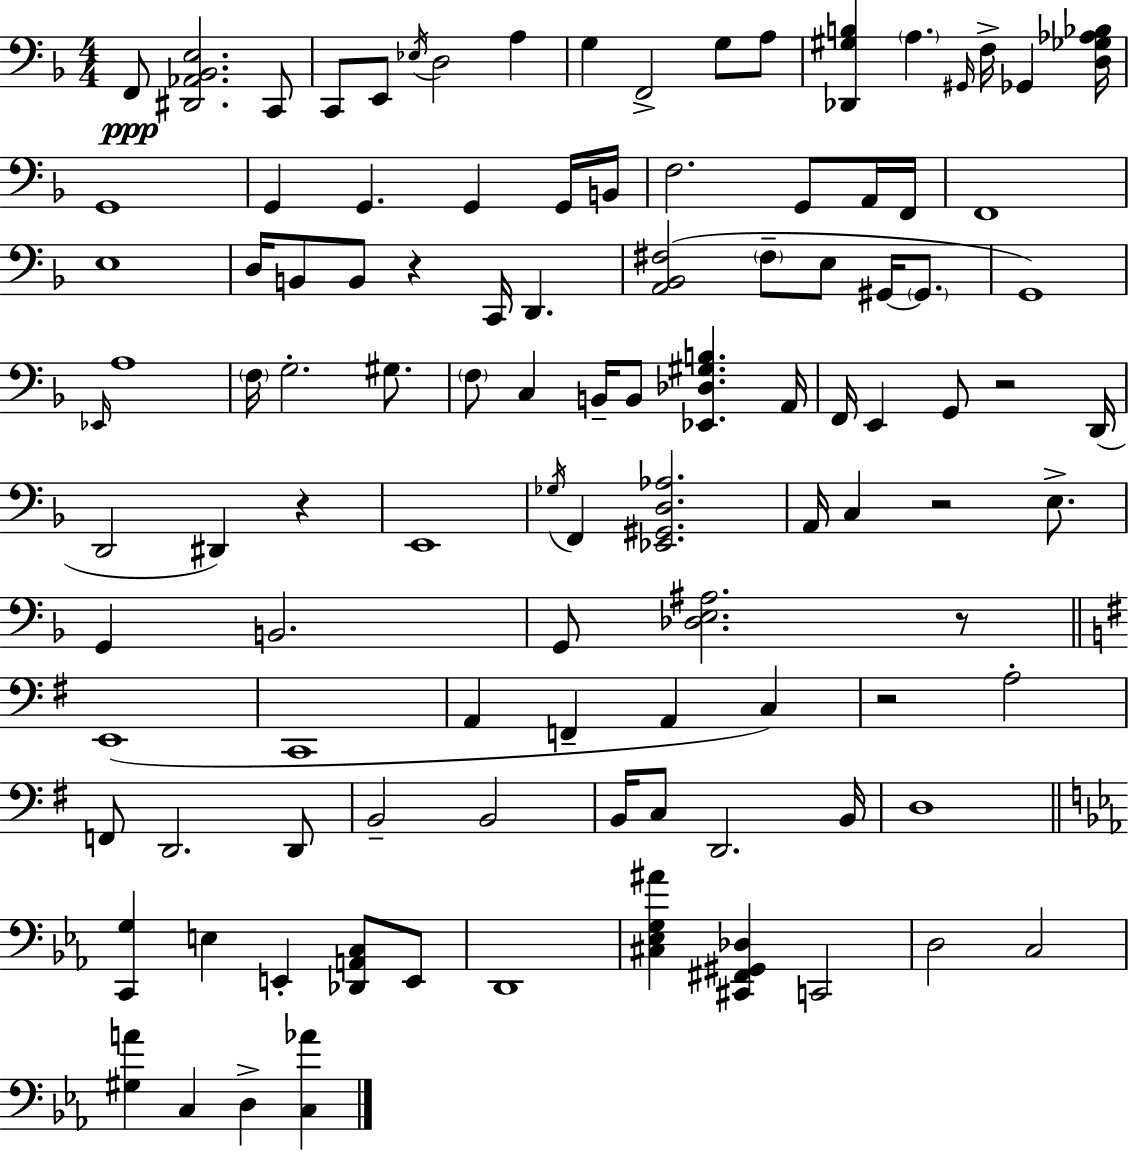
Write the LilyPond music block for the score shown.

{
  \clef bass
  \numericTimeSignature
  \time 4/4
  \key d \minor
  f,8\ppp <dis, aes, bes, e>2. c,8 | c,8 e,8 \acciaccatura { ees16 } d2 a4 | g4 f,2-> g8 a8 | <des, gis b>4 \parenthesize a4. \grace { gis,16 } f16-> ges,4 <d ges aes bes>16 | \break g,1 | g,4 g,4. g,4 g,16 b,16 | f2. g,8 a,16 f,16 | f,1 | \break e1 | d16 b,8 b,8 r4 c,16 d,4. | <a, bes, fis>2( \parenthesize fis8-- e8 gis,16~ \parenthesize gis,8. | g,1) | \break \grace { ees,16 } a1 | \parenthesize f16 g2.-. gis8. | \parenthesize f8 c4 b,16-- b,8 <ees, des gis b>4. a,16 | f,16 e,4 g,8 r2 d,16( | \break d,2 dis,4) r4 | e,1 | \acciaccatura { ges16 } f,4 <ees, gis, d aes>2. | a,16 c4 r2 e8.-> | \break g,4 b,2. | g,8 <des e ais>2. r8 | \bar "||" \break \key g \major e,1( | c,1 | a,4 f,4-- a,4 c4) | r2 a2-. | \break f,8 d,2. d,8 | b,2-- b,2 | b,16 c8 d,2. b,16 | d1 | \break \bar "||" \break \key ees \major <c, g>4 e4 e,4-. <des, a, c>8 e,8 | d,1 | <cis ees g ais'>4 <cis, fis, gis, des>4 c,2 | d2 c2 | \break <gis a'>4 c4 d4-> <c aes'>4 | \bar "|."
}